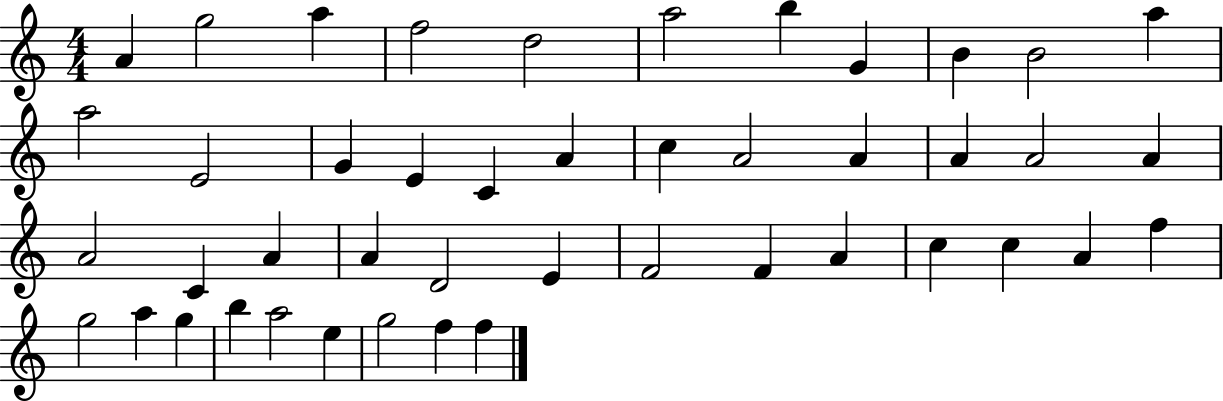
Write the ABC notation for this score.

X:1
T:
M:4/4
L:1/8
K:C
A2 g4 a2 | f4 d4 | a4 b2 G2 | B2 B4 a2 |
a4 E4 | G2 E2 C2 A2 | c2 A4 A2 | A2 A4 A2 |
A4 C2 A2 | A2 D4 E2 | F4 F2 A2 | c2 c2 A2 f2 |
g4 a2 g2 | b2 a4 e2 | g4 f2 f2 |]